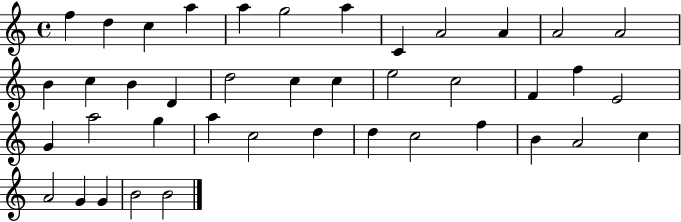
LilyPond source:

{
  \clef treble
  \time 4/4
  \defaultTimeSignature
  \key c \major
  f''4 d''4 c''4 a''4 | a''4 g''2 a''4 | c'4 a'2 a'4 | a'2 a'2 | \break b'4 c''4 b'4 d'4 | d''2 c''4 c''4 | e''2 c''2 | f'4 f''4 e'2 | \break g'4 a''2 g''4 | a''4 c''2 d''4 | d''4 c''2 f''4 | b'4 a'2 c''4 | \break a'2 g'4 g'4 | b'2 b'2 | \bar "|."
}